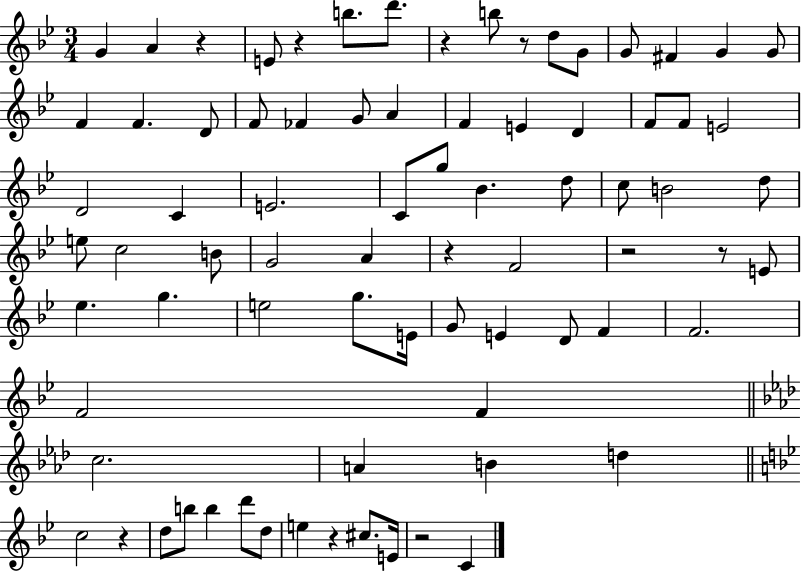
G4/q A4/q R/q E4/e R/q B5/e. D6/e. R/q B5/e R/e D5/e G4/e G4/e F#4/q G4/q G4/e F4/q F4/q. D4/e F4/e Fb4/q G4/e A4/q F4/q E4/q D4/q F4/e F4/e E4/h D4/h C4/q E4/h. C4/e G5/e Bb4/q. D5/e C5/e B4/h D5/e E5/e C5/h B4/e G4/h A4/q R/q F4/h R/h R/e E4/e Eb5/q. G5/q. E5/h G5/e. E4/s G4/e E4/q D4/e F4/q F4/h. F4/h F4/q C5/h. A4/q B4/q D5/q C5/h R/q D5/e B5/e B5/q D6/e D5/e E5/q R/q C#5/e. E4/s R/h C4/q